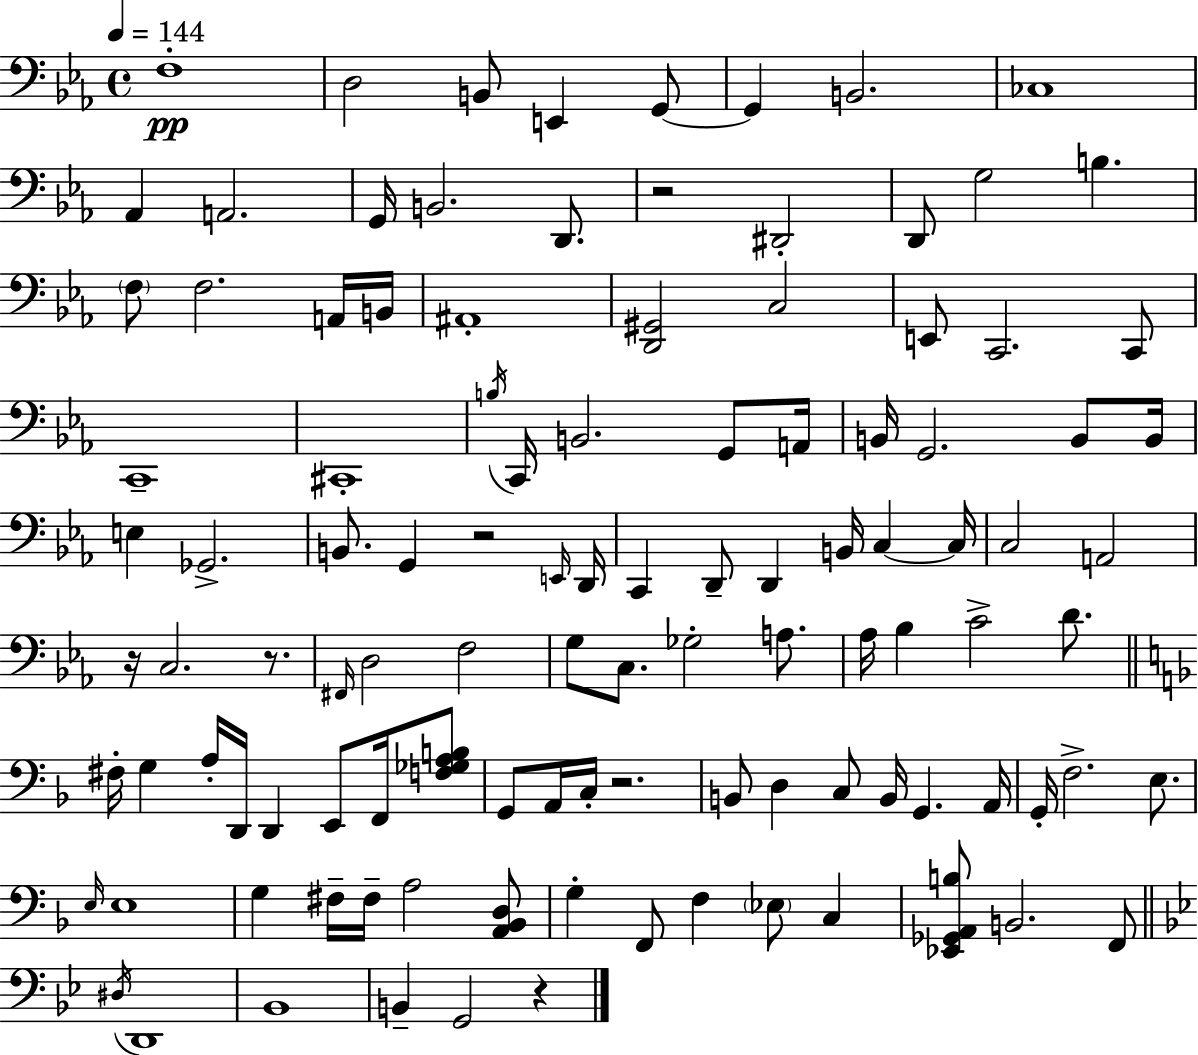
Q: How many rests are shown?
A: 6